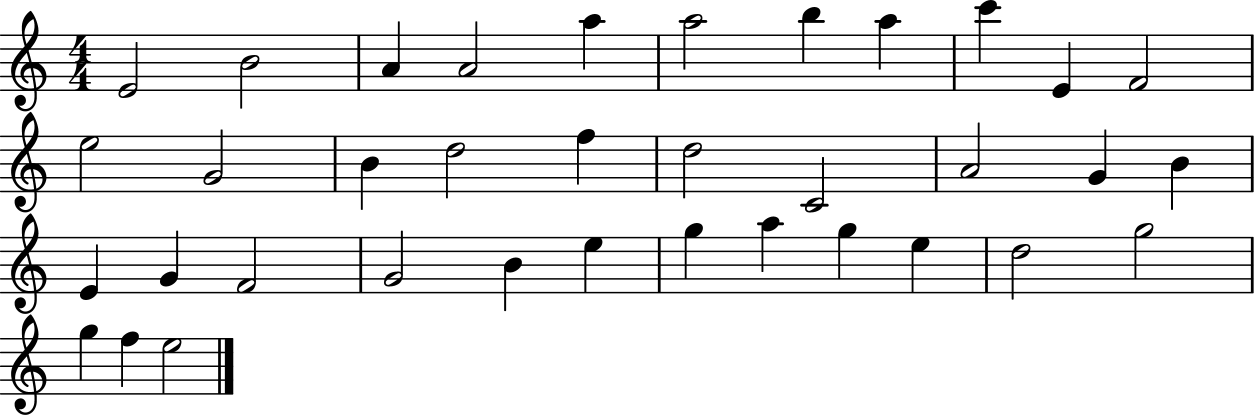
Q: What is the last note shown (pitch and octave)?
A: E5